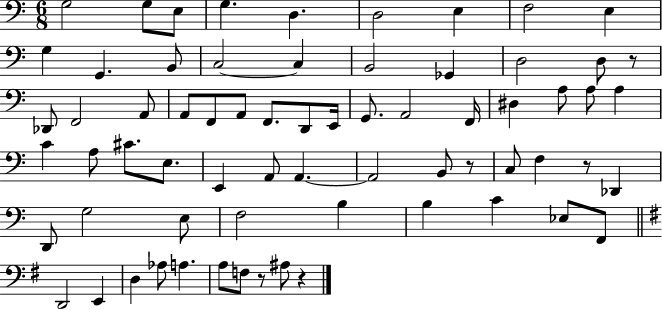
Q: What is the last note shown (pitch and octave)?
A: A#3